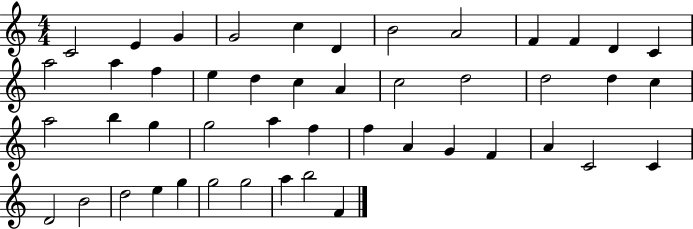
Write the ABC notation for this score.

X:1
T:
M:4/4
L:1/8
K:C
C4 E2 G2 | G4 c2 D2 | B4 A4 | F2 F2 D2 C2 |
a4 a2 f2 | e2 d2 c2 A2 | c4 d4 | d4 d2 c2 |
a4 b2 g2 | g4 a2 f2 | f2 A2 G2 F2 | A2 C4 C2 |
D4 B4 | d4 e2 g2 | g4 g4 | a2 b4 F2 |]